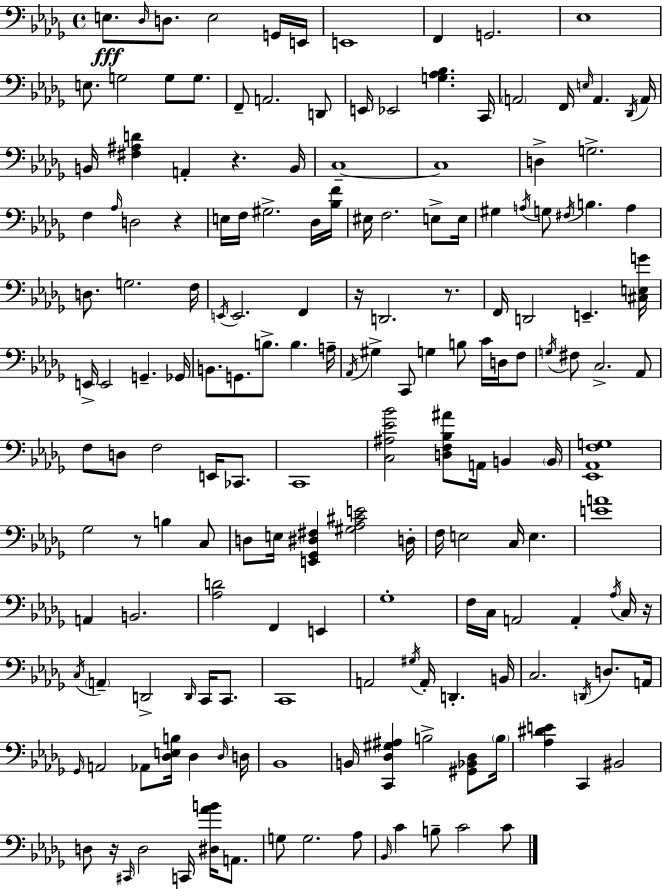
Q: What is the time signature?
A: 4/4